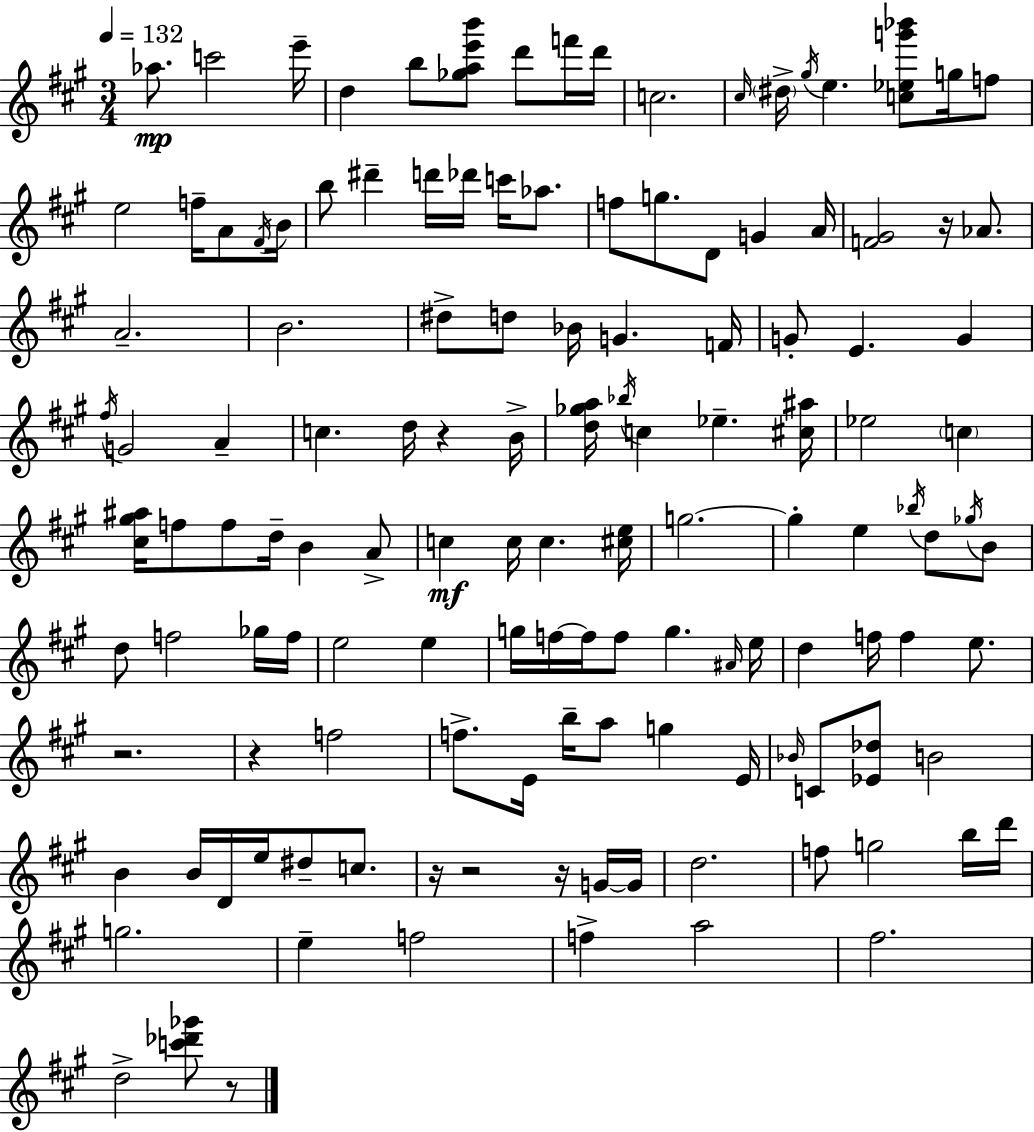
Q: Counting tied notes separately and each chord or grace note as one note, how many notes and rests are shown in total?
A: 132